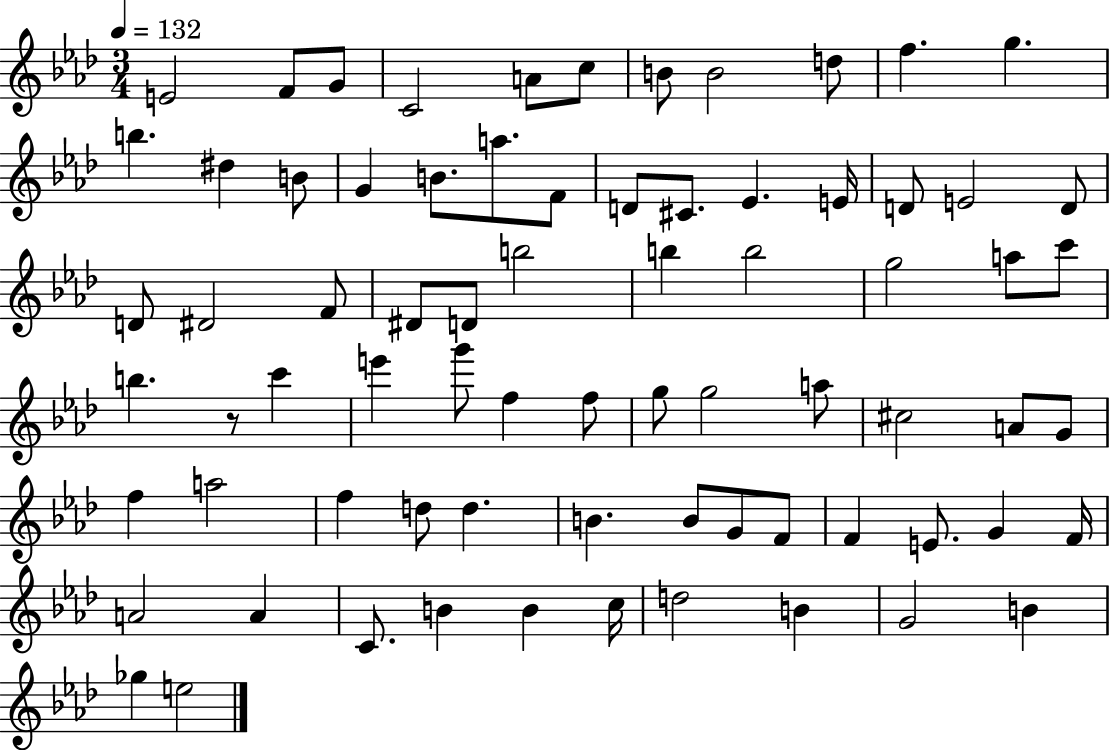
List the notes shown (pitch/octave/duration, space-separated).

E4/h F4/e G4/e C4/h A4/e C5/e B4/e B4/h D5/e F5/q. G5/q. B5/q. D#5/q B4/e G4/q B4/e. A5/e. F4/e D4/e C#4/e. Eb4/q. E4/s D4/e E4/h D4/e D4/e D#4/h F4/e D#4/e D4/e B5/h B5/q B5/h G5/h A5/e C6/e B5/q. R/e C6/q E6/q G6/e F5/q F5/e G5/e G5/h A5/e C#5/h A4/e G4/e F5/q A5/h F5/q D5/e D5/q. B4/q. B4/e G4/e F4/e F4/q E4/e. G4/q F4/s A4/h A4/q C4/e. B4/q B4/q C5/s D5/h B4/q G4/h B4/q Gb5/q E5/h